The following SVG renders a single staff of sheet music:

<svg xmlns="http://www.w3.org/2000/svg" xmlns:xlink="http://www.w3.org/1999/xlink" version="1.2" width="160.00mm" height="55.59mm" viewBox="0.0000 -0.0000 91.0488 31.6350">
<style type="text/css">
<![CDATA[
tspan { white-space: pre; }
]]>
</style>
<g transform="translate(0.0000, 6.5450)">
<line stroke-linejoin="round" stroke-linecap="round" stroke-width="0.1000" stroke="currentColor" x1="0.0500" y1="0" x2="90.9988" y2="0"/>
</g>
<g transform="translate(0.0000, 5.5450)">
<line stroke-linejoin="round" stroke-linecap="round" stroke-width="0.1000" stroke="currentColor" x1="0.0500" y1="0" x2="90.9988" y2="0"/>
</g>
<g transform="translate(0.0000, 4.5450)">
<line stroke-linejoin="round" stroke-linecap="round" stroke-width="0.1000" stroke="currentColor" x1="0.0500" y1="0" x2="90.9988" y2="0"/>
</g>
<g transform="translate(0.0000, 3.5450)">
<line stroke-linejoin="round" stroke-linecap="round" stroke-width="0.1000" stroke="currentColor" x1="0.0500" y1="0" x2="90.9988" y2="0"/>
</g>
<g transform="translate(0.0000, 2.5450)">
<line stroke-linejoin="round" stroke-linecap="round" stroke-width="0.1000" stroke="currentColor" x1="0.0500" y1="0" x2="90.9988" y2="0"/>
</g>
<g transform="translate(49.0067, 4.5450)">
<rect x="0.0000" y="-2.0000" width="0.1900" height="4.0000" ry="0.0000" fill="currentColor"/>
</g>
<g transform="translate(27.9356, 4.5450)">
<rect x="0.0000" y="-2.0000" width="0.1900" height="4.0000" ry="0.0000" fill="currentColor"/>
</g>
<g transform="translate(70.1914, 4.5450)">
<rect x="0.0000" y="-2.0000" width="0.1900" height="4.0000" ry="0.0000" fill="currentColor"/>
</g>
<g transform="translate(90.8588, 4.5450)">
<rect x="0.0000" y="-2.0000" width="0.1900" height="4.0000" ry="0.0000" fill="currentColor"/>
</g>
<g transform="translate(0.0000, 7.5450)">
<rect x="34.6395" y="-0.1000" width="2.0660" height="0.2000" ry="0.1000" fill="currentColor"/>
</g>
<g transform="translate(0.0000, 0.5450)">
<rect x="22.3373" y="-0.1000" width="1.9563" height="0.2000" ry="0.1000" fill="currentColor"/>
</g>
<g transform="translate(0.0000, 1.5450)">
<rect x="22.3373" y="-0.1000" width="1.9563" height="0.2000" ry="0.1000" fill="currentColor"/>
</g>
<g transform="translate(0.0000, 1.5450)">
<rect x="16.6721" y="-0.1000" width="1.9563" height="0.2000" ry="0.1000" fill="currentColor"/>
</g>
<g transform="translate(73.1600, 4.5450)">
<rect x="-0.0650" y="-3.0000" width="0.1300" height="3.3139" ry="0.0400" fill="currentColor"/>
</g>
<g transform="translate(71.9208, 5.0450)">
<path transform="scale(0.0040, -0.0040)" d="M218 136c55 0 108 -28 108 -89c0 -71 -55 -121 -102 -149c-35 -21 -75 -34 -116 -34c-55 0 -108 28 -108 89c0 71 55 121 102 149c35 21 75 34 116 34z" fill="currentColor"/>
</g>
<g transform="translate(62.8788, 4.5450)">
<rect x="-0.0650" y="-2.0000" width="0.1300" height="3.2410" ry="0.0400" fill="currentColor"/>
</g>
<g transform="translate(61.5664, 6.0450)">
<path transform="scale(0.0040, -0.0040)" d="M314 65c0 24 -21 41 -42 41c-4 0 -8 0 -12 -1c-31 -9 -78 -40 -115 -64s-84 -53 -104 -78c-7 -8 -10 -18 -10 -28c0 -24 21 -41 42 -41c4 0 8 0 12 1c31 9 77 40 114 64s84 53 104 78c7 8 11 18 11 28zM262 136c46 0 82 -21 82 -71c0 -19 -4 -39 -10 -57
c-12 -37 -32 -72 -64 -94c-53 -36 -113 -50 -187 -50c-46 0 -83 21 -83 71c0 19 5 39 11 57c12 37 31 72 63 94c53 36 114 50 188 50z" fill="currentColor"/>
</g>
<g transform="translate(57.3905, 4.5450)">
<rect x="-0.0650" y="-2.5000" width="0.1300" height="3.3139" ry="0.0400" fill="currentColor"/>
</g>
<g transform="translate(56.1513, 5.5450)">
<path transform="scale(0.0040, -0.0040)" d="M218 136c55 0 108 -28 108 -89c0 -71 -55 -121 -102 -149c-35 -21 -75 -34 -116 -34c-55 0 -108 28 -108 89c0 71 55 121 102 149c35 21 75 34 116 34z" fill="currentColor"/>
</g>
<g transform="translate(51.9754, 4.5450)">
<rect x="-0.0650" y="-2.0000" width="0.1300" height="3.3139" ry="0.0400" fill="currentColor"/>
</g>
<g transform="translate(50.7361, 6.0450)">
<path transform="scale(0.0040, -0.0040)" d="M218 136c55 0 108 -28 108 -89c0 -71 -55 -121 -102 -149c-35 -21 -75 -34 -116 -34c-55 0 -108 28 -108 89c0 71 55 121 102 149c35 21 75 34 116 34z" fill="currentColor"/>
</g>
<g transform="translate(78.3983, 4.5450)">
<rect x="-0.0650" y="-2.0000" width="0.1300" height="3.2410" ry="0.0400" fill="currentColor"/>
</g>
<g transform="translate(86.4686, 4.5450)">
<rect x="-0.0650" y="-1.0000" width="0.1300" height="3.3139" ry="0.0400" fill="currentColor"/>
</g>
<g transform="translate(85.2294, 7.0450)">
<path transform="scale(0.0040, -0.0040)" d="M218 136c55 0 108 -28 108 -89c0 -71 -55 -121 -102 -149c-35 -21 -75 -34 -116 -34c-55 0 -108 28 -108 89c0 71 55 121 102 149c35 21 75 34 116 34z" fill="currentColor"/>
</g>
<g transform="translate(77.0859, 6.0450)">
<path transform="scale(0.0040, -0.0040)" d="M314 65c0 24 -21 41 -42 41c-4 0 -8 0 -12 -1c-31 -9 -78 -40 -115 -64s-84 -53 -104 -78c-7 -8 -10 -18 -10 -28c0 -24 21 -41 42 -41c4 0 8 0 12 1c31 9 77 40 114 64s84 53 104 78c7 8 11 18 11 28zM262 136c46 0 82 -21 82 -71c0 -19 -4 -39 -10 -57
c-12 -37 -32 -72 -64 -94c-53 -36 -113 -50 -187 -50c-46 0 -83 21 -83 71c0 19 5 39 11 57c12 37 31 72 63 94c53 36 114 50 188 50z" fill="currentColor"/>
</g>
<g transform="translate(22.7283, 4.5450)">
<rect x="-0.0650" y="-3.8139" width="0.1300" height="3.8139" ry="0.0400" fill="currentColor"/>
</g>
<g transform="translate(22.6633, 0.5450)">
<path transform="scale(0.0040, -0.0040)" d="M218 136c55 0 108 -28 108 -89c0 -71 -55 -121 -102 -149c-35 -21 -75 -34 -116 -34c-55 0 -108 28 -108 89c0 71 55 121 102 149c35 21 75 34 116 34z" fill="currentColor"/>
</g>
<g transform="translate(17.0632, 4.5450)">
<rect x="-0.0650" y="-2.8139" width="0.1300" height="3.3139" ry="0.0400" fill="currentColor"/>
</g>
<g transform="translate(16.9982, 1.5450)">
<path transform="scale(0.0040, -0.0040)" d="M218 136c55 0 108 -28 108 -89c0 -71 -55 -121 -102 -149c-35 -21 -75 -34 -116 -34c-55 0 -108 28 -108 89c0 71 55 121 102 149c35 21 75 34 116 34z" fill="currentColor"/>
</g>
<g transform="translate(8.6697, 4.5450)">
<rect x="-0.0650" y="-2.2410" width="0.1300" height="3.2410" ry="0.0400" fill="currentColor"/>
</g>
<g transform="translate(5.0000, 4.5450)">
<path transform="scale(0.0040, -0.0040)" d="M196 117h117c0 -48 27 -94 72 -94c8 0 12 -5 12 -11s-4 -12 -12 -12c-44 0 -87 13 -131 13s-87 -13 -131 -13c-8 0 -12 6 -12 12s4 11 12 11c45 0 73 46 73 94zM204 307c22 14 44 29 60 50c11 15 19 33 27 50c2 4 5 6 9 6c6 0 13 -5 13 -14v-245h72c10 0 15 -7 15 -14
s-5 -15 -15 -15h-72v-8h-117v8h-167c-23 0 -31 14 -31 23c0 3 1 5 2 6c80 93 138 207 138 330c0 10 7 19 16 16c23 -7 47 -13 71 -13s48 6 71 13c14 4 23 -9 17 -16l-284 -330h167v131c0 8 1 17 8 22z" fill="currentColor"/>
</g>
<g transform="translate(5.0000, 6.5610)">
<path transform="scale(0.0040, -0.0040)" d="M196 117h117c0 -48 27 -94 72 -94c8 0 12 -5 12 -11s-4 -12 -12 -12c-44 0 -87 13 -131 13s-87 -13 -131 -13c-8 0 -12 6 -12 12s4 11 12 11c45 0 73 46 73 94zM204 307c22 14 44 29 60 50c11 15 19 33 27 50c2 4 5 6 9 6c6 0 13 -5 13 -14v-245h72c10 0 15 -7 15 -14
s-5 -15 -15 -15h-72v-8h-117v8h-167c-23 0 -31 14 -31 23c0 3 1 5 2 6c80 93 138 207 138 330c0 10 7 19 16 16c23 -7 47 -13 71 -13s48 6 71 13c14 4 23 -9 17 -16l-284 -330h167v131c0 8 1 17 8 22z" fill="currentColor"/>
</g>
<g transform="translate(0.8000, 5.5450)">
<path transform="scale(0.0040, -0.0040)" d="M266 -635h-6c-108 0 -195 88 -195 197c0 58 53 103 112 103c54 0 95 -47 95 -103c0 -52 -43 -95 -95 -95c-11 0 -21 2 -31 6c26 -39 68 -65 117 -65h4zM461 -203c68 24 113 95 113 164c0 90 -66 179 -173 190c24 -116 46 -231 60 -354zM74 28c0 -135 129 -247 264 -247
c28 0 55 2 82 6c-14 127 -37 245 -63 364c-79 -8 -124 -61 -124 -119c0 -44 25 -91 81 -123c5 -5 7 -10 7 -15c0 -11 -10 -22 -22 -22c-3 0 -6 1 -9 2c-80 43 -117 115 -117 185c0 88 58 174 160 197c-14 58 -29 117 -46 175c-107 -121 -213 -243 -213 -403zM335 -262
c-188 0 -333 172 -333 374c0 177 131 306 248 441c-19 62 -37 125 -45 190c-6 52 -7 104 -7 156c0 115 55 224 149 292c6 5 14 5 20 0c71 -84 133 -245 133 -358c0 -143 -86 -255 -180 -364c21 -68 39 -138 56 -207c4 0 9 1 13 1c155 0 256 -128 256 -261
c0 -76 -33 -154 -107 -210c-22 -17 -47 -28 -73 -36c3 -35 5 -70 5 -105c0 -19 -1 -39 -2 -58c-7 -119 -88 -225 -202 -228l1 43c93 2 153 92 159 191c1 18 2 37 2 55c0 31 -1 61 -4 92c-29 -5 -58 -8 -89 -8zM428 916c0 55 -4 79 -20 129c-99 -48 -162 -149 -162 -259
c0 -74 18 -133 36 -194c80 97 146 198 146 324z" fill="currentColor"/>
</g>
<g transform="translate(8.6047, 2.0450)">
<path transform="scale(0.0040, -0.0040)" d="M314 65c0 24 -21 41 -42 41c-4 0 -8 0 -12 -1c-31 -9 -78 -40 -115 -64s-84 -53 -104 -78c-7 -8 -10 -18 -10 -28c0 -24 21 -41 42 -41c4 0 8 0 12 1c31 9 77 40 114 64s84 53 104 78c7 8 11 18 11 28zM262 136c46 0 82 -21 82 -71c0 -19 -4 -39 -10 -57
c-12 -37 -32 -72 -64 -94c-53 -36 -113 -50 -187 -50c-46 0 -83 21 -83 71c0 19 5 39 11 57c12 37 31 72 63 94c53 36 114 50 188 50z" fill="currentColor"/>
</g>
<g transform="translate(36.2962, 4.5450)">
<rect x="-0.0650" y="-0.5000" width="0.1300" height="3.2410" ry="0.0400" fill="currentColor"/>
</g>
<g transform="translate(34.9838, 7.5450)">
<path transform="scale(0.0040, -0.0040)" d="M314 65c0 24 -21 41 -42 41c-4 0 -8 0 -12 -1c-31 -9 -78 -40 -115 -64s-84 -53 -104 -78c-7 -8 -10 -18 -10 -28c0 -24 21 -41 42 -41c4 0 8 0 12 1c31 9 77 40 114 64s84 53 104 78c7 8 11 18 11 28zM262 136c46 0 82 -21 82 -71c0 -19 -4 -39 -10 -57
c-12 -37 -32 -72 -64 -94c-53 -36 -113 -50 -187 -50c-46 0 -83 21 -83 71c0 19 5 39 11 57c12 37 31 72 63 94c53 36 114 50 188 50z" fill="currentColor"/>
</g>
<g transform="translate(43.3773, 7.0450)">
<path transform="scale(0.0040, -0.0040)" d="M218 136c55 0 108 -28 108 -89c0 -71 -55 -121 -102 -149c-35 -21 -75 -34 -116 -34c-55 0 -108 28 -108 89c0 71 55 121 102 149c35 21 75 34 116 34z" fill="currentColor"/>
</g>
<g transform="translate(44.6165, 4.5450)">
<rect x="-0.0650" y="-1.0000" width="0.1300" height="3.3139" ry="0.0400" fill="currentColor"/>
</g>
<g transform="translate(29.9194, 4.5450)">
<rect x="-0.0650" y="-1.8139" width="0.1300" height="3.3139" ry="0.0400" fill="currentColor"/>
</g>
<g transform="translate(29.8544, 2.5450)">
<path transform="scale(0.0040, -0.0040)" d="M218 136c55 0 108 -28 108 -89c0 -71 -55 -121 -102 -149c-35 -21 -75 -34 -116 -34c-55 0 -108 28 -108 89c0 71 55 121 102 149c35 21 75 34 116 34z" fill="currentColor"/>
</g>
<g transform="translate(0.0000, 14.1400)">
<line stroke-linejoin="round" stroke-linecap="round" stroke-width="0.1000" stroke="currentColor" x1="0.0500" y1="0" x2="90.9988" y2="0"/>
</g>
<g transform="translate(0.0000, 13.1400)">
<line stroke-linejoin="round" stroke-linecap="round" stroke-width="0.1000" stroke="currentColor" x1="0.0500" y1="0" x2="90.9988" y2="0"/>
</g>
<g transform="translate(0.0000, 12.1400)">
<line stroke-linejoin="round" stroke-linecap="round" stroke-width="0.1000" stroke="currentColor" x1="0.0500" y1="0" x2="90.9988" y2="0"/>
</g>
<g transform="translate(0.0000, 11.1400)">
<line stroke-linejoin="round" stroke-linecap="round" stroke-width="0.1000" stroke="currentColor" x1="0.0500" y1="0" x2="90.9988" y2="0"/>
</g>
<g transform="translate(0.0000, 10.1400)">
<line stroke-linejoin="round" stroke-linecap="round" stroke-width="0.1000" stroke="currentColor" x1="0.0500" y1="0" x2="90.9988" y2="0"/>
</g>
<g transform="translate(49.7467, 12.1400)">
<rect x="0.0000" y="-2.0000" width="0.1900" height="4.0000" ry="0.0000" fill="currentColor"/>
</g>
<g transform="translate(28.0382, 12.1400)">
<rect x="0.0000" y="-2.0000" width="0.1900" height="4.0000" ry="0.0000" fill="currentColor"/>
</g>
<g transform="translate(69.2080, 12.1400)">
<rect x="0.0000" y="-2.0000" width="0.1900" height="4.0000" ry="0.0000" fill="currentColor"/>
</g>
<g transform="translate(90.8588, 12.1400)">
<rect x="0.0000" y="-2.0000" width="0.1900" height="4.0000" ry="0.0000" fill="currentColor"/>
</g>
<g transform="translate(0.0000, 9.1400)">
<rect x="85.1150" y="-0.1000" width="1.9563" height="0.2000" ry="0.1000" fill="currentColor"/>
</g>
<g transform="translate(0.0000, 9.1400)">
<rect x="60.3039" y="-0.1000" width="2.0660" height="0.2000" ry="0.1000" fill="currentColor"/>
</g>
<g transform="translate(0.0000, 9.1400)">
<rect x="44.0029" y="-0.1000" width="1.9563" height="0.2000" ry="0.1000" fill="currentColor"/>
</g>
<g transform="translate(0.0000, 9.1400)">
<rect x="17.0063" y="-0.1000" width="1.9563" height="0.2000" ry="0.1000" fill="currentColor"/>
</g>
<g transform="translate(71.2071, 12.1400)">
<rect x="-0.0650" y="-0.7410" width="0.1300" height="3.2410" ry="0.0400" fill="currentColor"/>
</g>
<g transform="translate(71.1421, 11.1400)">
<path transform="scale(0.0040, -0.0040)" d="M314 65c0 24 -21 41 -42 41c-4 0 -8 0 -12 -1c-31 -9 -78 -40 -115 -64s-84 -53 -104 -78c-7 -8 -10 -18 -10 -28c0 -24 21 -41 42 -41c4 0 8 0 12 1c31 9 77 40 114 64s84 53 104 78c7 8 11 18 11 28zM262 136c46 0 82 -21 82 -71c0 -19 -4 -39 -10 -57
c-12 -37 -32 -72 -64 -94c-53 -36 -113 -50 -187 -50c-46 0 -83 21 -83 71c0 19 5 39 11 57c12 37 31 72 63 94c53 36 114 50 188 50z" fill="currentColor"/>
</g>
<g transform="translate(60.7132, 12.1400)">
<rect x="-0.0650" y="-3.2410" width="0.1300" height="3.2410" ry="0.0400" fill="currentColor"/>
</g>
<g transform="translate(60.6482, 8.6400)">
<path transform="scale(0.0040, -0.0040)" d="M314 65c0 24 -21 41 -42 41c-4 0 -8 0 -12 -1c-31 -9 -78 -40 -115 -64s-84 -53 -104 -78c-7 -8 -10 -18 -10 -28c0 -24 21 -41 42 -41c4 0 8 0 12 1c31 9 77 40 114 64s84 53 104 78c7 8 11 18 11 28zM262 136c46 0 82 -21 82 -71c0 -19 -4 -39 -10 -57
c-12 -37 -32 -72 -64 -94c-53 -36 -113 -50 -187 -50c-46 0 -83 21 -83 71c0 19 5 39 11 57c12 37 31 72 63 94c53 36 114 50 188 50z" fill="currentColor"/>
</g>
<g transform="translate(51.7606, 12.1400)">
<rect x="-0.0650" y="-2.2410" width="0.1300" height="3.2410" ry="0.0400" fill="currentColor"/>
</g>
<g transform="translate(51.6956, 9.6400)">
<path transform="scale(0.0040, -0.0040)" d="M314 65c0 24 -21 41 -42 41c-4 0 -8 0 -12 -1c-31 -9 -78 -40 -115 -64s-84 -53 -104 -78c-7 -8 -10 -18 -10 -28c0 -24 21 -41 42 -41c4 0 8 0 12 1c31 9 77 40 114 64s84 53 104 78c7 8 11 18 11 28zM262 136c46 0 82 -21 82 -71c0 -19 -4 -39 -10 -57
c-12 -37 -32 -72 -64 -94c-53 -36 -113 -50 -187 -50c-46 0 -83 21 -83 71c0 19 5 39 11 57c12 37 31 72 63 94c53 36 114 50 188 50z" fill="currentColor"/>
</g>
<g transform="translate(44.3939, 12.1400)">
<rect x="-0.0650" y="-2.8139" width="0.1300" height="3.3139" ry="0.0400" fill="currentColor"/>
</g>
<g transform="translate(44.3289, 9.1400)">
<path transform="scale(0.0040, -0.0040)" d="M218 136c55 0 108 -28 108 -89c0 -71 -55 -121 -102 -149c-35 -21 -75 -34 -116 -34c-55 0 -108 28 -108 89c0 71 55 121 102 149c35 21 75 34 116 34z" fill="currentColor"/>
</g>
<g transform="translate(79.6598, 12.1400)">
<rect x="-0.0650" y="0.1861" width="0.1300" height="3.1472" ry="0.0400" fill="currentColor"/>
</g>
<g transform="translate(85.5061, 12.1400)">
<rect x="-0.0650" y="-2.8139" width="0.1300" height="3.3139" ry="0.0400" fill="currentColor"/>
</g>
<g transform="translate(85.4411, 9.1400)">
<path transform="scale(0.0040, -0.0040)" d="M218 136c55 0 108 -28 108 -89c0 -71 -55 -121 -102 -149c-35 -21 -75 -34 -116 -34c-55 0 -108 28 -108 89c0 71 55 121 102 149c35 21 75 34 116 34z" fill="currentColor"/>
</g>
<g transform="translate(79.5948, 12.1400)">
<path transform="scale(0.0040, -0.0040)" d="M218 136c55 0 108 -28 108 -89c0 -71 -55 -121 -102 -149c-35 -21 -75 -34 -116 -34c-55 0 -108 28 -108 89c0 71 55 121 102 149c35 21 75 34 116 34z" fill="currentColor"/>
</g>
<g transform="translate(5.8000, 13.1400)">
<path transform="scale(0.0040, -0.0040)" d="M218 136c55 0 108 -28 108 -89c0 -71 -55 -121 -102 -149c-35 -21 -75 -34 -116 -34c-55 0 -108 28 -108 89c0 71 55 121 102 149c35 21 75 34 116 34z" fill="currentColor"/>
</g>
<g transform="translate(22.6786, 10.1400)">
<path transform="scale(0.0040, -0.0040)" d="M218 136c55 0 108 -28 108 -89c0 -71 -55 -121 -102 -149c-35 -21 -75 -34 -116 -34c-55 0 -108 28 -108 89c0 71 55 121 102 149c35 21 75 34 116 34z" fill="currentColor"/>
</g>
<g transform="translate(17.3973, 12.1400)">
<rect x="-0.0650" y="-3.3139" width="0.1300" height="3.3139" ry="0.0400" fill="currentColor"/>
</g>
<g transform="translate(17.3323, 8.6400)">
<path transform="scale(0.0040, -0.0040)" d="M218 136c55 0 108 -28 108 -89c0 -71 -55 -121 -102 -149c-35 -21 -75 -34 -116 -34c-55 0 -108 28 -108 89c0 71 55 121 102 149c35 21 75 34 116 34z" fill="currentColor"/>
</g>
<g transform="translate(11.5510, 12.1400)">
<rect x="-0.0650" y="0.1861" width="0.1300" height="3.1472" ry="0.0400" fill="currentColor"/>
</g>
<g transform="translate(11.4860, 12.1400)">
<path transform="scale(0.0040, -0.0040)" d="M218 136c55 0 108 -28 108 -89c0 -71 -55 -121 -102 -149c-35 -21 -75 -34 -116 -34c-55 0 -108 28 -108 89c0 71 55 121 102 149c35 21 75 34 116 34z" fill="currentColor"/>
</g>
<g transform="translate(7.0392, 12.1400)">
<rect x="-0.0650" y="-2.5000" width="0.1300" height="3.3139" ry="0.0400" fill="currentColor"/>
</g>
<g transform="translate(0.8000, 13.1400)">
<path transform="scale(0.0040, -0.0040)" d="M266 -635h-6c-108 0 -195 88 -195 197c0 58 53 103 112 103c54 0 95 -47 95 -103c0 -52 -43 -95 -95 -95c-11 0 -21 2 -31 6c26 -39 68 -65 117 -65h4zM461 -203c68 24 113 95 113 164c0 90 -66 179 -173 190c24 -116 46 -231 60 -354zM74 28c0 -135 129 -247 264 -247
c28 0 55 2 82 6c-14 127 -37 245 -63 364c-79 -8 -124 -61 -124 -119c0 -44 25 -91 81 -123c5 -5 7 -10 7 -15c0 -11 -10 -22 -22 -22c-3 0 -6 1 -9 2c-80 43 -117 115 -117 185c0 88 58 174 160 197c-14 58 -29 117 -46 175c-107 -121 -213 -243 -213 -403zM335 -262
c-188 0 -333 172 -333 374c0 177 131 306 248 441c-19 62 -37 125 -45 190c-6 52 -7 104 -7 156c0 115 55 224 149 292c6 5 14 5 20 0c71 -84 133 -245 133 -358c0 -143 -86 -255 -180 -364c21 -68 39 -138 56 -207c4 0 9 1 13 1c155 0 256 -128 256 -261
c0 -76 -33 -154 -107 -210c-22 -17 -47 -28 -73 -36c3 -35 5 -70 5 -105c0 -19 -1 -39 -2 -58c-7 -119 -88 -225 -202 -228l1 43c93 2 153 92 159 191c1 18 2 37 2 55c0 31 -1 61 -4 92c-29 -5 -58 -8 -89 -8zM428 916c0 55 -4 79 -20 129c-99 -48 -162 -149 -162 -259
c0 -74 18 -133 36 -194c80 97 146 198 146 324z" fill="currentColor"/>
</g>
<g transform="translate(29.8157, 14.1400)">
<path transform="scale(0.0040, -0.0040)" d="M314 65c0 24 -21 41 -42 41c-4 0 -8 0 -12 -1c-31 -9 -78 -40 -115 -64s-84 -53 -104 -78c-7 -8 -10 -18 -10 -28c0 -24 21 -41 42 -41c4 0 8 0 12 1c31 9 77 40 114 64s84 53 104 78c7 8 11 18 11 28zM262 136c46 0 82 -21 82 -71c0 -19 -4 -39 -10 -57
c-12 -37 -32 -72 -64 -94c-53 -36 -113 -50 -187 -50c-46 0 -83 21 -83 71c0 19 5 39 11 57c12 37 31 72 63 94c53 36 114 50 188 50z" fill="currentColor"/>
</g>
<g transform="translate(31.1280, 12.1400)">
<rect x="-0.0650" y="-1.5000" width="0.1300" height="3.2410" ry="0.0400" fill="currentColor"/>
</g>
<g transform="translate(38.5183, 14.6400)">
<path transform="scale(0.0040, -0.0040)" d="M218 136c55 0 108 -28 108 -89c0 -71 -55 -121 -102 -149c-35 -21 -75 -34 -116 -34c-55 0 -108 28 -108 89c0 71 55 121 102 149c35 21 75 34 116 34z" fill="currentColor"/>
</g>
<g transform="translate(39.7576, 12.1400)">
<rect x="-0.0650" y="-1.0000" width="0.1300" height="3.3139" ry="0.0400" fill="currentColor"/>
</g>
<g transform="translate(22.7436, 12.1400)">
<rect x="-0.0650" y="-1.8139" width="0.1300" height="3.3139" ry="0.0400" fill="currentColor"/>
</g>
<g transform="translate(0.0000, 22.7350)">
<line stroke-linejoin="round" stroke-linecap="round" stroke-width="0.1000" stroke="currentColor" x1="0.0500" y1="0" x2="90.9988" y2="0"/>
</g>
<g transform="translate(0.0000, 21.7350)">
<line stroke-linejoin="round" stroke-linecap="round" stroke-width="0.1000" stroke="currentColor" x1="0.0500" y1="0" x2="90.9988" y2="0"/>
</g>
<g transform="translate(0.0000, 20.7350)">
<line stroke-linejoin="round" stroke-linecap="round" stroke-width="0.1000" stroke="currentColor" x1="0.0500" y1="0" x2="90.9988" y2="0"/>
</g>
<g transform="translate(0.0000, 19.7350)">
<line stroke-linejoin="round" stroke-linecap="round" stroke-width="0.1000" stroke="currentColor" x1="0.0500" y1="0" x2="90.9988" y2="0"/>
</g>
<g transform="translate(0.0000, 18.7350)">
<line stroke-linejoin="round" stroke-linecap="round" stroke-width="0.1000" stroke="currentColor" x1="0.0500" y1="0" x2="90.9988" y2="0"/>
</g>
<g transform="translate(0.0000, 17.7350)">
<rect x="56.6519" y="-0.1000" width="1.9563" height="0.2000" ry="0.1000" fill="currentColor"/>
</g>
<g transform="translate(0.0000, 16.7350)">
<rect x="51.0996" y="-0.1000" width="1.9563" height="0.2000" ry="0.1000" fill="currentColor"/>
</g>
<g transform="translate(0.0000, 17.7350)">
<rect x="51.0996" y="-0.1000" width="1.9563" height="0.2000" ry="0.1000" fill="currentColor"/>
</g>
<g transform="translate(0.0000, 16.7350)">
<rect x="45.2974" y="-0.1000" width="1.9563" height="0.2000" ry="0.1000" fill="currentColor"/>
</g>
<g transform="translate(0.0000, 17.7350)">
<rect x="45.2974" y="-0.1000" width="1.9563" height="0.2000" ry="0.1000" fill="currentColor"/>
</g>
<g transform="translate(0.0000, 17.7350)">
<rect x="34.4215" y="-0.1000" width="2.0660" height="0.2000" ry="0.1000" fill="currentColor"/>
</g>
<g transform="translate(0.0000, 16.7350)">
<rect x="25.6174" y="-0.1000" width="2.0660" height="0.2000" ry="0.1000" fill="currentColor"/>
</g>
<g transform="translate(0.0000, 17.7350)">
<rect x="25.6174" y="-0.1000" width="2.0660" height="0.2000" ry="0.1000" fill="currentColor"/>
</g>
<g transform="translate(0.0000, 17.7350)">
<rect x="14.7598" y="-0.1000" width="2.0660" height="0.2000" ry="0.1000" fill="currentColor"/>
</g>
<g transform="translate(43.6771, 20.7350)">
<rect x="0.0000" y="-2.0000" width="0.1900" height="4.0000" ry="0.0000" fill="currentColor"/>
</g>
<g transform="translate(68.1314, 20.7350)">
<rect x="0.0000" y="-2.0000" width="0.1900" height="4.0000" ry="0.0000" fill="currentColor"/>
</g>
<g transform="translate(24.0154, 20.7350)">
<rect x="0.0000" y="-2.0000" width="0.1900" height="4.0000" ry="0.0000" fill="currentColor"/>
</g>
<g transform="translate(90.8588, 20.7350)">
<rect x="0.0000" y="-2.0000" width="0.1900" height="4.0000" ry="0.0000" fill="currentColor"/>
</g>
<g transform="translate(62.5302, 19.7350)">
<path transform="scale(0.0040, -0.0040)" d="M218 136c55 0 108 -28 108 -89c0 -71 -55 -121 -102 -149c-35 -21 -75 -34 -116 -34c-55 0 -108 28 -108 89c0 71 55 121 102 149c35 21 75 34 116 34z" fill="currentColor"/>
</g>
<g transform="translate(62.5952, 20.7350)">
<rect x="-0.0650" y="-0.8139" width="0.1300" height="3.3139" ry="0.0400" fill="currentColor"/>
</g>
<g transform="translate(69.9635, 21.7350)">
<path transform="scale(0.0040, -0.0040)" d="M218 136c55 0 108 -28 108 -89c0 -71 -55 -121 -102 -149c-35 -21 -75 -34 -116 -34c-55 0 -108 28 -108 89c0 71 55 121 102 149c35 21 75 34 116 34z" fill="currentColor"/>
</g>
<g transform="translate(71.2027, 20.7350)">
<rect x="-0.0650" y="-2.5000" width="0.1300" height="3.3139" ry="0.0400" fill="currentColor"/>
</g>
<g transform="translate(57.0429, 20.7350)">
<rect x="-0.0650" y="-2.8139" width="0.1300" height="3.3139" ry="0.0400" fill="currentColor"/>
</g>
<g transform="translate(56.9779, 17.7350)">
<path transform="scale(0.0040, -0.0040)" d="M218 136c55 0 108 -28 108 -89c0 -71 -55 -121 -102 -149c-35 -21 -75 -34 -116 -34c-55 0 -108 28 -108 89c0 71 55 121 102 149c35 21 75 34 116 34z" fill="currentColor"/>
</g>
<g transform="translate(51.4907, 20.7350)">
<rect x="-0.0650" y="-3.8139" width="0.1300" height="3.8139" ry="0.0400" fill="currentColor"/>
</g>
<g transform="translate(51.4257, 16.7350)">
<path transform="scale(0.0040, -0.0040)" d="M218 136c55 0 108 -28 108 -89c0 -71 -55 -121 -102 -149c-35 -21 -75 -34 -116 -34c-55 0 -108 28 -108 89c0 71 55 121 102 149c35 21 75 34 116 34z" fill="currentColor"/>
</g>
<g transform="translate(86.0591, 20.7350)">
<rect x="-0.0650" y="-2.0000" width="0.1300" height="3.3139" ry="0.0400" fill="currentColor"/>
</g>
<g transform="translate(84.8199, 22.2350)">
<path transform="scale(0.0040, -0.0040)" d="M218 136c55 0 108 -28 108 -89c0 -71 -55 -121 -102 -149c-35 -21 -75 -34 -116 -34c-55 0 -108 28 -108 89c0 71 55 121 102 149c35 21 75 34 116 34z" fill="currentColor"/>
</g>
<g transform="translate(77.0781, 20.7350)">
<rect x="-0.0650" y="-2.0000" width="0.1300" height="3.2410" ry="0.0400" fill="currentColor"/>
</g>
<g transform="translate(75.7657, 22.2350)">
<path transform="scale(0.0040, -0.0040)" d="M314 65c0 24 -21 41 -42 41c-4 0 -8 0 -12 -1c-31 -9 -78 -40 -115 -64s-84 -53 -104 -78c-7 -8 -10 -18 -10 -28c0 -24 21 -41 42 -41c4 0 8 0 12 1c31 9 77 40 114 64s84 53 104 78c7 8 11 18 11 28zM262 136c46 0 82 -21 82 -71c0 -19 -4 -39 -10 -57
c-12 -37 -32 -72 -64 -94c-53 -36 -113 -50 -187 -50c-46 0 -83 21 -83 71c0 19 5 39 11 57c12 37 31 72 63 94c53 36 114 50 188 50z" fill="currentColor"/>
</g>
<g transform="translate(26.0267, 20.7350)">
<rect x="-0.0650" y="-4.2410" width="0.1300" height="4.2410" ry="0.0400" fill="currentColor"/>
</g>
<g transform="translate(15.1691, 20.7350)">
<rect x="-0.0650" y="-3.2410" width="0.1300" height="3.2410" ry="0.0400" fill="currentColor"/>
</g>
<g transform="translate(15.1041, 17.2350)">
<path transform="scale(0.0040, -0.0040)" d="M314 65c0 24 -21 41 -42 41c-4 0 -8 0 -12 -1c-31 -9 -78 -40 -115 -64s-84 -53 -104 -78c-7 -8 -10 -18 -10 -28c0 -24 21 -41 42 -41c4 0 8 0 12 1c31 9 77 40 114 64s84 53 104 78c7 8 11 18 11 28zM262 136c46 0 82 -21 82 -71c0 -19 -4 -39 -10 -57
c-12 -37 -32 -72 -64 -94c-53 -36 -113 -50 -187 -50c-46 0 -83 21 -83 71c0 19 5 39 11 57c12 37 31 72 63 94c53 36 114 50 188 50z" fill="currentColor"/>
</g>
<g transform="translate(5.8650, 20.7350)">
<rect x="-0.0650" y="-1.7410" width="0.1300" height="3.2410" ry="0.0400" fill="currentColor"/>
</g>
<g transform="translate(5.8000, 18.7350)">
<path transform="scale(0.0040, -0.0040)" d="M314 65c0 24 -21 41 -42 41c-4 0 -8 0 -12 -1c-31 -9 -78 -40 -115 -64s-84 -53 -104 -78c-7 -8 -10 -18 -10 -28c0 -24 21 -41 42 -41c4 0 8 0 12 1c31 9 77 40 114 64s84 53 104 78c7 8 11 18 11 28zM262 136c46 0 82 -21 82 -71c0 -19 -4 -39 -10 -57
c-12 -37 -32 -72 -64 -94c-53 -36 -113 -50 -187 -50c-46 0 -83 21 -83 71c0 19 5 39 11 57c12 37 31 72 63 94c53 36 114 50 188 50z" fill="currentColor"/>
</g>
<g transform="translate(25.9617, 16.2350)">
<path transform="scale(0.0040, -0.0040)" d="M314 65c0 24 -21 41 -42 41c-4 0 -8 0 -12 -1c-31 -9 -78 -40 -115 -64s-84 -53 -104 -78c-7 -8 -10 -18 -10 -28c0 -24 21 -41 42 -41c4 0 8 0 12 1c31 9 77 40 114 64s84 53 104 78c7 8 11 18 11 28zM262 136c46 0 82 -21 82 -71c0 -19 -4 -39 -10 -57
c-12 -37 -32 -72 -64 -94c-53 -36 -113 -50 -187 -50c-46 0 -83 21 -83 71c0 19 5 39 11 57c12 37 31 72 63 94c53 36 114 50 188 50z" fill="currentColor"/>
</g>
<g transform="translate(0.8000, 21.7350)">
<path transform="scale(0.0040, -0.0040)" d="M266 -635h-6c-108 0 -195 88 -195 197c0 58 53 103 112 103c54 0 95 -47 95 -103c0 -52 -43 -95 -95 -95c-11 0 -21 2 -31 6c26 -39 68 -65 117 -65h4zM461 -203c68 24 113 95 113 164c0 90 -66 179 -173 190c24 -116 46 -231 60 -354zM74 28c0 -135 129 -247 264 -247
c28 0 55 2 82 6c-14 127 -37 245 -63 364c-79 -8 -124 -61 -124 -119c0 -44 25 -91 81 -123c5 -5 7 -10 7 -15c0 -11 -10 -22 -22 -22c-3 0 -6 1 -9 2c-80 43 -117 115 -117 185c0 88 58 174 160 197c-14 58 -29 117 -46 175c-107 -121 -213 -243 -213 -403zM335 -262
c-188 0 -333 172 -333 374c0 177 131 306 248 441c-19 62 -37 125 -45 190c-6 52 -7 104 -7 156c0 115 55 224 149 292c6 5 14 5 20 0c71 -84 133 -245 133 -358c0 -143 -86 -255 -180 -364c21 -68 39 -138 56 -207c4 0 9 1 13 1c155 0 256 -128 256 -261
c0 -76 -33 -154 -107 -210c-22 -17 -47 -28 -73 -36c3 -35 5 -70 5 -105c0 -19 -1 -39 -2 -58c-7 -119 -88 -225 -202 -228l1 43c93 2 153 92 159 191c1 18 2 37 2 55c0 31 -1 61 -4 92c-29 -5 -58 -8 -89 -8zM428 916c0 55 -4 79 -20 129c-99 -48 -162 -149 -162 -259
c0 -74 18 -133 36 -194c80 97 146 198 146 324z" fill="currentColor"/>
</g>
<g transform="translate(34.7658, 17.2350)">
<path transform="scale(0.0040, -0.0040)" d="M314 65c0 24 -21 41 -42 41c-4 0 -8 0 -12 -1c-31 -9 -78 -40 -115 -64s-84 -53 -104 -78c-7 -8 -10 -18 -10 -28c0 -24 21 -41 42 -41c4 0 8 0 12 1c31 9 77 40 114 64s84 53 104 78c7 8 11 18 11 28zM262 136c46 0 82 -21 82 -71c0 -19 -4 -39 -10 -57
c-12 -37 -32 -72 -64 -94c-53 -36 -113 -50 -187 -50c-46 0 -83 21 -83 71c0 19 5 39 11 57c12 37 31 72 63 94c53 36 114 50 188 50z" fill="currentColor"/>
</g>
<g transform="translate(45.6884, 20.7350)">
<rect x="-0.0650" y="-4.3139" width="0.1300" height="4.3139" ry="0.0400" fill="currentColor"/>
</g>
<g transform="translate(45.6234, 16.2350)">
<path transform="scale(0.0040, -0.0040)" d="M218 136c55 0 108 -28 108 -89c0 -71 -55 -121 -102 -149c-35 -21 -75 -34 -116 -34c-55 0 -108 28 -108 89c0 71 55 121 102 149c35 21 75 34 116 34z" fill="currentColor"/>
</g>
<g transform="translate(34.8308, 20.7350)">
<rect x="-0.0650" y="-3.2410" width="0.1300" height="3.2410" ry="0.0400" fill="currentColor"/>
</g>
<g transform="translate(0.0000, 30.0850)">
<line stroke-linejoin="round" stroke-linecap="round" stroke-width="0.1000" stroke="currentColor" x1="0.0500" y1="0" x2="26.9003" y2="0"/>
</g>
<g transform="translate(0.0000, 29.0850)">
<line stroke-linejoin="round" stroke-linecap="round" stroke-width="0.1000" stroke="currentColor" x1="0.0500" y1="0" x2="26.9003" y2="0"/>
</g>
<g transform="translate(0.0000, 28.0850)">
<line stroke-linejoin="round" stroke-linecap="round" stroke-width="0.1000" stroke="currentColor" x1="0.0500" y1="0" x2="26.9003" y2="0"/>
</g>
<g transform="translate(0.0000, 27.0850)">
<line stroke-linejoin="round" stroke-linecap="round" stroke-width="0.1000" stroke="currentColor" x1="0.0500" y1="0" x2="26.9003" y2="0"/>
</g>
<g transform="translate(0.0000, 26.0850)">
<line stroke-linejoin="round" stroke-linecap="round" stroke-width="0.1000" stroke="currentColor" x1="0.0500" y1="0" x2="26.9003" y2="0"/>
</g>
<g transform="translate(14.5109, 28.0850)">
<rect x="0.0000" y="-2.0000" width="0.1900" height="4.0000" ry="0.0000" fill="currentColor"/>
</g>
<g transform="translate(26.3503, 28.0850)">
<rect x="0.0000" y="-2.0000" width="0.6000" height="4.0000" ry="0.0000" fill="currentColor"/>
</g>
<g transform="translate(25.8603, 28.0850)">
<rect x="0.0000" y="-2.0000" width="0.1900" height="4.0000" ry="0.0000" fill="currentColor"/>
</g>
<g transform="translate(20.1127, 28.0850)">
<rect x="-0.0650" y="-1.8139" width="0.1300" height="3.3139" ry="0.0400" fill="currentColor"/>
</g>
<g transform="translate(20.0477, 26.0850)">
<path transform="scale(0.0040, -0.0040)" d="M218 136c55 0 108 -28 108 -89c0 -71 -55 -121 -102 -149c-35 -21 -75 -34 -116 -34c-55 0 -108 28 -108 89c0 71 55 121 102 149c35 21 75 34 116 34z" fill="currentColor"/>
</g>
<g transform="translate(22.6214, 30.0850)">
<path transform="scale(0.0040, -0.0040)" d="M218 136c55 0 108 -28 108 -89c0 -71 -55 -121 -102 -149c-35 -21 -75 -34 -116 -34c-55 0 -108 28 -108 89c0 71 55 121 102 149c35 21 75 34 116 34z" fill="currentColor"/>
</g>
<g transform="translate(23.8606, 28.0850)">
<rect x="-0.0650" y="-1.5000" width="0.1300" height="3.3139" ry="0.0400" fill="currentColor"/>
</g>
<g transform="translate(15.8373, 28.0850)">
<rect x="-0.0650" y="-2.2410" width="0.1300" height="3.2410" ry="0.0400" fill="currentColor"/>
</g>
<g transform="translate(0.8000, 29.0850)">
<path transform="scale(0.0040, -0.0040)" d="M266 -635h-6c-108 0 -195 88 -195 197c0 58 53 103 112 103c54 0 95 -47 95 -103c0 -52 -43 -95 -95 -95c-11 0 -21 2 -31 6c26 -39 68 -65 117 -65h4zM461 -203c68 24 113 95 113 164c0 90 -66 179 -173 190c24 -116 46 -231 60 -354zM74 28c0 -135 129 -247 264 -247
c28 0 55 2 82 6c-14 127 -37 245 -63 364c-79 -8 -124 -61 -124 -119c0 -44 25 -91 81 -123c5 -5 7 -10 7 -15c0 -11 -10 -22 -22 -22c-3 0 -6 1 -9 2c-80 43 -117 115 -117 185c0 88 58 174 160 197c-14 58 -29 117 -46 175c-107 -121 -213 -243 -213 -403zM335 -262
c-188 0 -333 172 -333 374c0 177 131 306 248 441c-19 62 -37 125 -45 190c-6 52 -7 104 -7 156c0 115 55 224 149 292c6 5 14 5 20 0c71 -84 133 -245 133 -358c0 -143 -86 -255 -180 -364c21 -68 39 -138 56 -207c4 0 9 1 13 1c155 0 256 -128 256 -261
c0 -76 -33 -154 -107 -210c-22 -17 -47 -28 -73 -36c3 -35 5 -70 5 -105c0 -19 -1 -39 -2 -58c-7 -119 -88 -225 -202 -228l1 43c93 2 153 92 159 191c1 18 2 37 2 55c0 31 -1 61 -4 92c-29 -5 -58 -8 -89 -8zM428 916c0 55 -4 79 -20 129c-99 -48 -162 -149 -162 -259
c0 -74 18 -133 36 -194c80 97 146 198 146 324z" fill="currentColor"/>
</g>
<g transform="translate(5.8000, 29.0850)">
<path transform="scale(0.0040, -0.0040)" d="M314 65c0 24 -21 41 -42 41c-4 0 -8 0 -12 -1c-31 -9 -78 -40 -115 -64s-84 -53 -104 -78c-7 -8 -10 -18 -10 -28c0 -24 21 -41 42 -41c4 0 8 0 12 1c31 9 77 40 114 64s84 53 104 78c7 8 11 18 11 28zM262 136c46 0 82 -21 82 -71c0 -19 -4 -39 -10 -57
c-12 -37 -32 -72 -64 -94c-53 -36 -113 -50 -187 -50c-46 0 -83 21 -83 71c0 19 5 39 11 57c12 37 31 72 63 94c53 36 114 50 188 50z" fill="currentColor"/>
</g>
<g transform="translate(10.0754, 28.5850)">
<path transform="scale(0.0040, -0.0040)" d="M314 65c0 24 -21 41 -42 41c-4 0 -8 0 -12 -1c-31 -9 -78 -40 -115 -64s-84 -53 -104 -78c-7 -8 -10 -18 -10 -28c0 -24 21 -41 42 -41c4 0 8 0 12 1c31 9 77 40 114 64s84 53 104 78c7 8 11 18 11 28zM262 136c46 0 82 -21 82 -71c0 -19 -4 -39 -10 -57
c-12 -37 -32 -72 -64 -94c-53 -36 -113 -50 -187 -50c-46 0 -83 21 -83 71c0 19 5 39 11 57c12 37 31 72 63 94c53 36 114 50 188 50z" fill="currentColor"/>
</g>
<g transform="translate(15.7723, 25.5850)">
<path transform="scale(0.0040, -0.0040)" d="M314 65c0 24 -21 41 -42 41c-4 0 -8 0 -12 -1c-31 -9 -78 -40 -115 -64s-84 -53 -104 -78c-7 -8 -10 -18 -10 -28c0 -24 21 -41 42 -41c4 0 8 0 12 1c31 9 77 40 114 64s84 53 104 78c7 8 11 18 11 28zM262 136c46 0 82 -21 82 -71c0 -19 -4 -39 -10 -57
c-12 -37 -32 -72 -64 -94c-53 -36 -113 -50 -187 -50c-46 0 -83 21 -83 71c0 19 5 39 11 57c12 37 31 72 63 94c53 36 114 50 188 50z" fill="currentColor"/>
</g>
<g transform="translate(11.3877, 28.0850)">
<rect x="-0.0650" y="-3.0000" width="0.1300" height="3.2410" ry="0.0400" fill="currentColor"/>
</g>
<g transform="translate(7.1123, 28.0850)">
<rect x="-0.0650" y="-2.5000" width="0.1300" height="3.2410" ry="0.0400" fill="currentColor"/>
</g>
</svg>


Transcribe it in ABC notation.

X:1
T:
M:4/4
L:1/8
K:C
g4 a2 c'2 | f2 C4 D2 | F2 G2 F4 | A2 F4 D2 |
G2 B2 b2 f2 | E4 D2 a2 | g4 b4 | d4 B2 a2 |
f4 b4 | d'4 b4 | d'2 c'2 a2 d2 | G2 F4 F2 |
G4 A4 | g4 f2 E2 |]